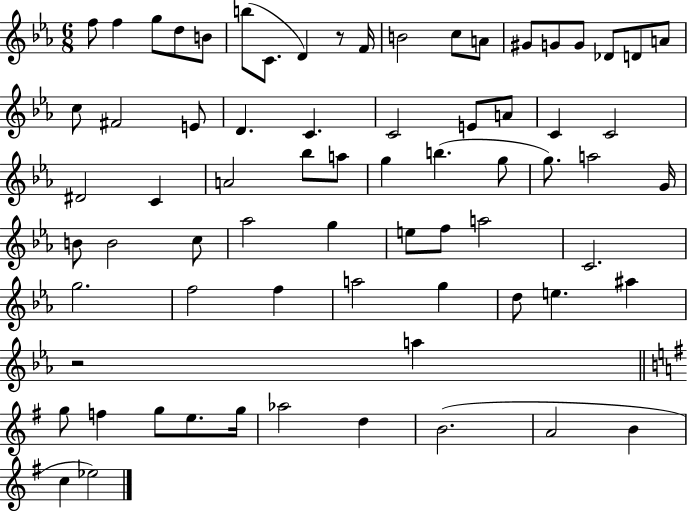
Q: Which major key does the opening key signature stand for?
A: Eb major